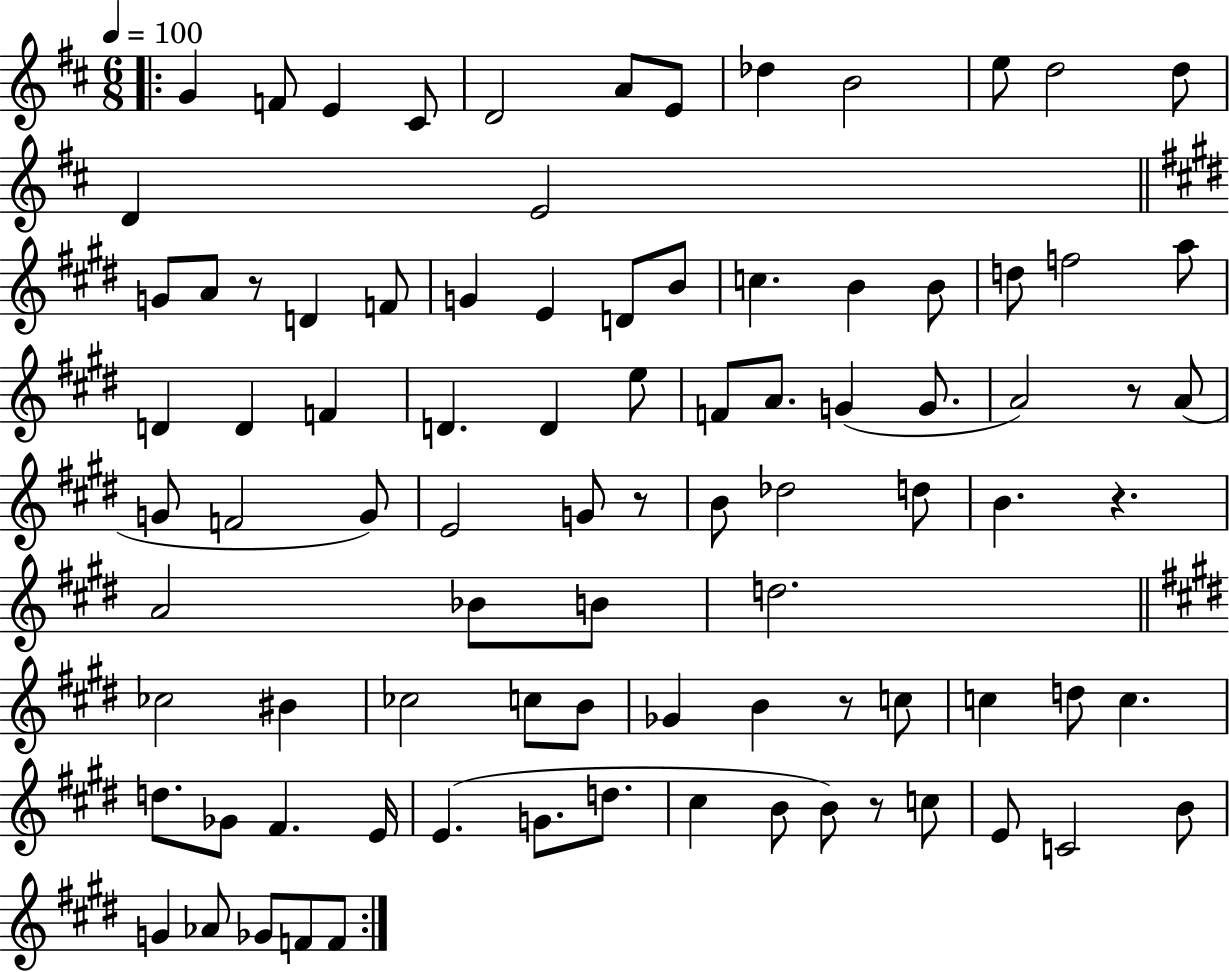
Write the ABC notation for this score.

X:1
T:
M:6/8
L:1/8
Q:1/4=100
K:D
|: G2 =F E2 C | D4 A E | _d2 B4 | e d4 d |
D2 E4 ||
K:E
=G A z =D2 =F | =G2 E2 =D B | =c3 B2 B | =d =f4 a |
=D2 =D2 =F2 | =D3 =D2 e | =F A3/2 (=G2 =G3/2 | A4) z (A |
=G =F4 =G) | E4 =G z | B _d4 =d | B3 z3 |
A4 _B =B | =d6 ||
K:E
_c4 ^B2 | _c4 =c B | _G2 B2 z =c | =c2 =d =c3 |
=d3/2 _G F3 E/2 | (E3 =G3/2 =d3/2 | c2 B B) z =c | E =C4 B |
=G2 _A _G =F =F :|